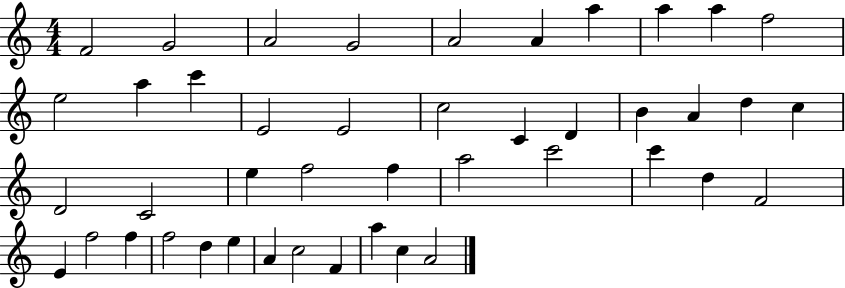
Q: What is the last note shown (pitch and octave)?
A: A4